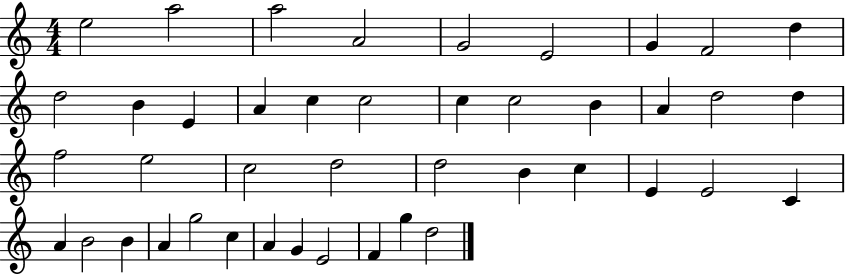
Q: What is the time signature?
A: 4/4